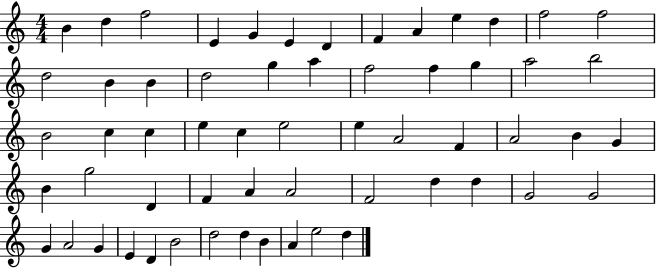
B4/q D5/q F5/h E4/q G4/q E4/q D4/q F4/q A4/q E5/q D5/q F5/h F5/h D5/h B4/q B4/q D5/h G5/q A5/q F5/h F5/q G5/q A5/h B5/h B4/h C5/q C5/q E5/q C5/q E5/h E5/q A4/h F4/q A4/h B4/q G4/q B4/q G5/h D4/q F4/q A4/q A4/h F4/h D5/q D5/q G4/h G4/h G4/q A4/h G4/q E4/q D4/q B4/h D5/h D5/q B4/q A4/q E5/h D5/q